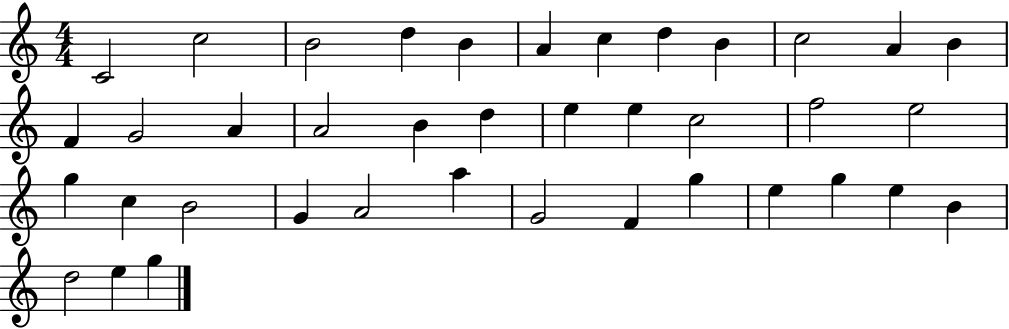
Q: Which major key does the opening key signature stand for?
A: C major